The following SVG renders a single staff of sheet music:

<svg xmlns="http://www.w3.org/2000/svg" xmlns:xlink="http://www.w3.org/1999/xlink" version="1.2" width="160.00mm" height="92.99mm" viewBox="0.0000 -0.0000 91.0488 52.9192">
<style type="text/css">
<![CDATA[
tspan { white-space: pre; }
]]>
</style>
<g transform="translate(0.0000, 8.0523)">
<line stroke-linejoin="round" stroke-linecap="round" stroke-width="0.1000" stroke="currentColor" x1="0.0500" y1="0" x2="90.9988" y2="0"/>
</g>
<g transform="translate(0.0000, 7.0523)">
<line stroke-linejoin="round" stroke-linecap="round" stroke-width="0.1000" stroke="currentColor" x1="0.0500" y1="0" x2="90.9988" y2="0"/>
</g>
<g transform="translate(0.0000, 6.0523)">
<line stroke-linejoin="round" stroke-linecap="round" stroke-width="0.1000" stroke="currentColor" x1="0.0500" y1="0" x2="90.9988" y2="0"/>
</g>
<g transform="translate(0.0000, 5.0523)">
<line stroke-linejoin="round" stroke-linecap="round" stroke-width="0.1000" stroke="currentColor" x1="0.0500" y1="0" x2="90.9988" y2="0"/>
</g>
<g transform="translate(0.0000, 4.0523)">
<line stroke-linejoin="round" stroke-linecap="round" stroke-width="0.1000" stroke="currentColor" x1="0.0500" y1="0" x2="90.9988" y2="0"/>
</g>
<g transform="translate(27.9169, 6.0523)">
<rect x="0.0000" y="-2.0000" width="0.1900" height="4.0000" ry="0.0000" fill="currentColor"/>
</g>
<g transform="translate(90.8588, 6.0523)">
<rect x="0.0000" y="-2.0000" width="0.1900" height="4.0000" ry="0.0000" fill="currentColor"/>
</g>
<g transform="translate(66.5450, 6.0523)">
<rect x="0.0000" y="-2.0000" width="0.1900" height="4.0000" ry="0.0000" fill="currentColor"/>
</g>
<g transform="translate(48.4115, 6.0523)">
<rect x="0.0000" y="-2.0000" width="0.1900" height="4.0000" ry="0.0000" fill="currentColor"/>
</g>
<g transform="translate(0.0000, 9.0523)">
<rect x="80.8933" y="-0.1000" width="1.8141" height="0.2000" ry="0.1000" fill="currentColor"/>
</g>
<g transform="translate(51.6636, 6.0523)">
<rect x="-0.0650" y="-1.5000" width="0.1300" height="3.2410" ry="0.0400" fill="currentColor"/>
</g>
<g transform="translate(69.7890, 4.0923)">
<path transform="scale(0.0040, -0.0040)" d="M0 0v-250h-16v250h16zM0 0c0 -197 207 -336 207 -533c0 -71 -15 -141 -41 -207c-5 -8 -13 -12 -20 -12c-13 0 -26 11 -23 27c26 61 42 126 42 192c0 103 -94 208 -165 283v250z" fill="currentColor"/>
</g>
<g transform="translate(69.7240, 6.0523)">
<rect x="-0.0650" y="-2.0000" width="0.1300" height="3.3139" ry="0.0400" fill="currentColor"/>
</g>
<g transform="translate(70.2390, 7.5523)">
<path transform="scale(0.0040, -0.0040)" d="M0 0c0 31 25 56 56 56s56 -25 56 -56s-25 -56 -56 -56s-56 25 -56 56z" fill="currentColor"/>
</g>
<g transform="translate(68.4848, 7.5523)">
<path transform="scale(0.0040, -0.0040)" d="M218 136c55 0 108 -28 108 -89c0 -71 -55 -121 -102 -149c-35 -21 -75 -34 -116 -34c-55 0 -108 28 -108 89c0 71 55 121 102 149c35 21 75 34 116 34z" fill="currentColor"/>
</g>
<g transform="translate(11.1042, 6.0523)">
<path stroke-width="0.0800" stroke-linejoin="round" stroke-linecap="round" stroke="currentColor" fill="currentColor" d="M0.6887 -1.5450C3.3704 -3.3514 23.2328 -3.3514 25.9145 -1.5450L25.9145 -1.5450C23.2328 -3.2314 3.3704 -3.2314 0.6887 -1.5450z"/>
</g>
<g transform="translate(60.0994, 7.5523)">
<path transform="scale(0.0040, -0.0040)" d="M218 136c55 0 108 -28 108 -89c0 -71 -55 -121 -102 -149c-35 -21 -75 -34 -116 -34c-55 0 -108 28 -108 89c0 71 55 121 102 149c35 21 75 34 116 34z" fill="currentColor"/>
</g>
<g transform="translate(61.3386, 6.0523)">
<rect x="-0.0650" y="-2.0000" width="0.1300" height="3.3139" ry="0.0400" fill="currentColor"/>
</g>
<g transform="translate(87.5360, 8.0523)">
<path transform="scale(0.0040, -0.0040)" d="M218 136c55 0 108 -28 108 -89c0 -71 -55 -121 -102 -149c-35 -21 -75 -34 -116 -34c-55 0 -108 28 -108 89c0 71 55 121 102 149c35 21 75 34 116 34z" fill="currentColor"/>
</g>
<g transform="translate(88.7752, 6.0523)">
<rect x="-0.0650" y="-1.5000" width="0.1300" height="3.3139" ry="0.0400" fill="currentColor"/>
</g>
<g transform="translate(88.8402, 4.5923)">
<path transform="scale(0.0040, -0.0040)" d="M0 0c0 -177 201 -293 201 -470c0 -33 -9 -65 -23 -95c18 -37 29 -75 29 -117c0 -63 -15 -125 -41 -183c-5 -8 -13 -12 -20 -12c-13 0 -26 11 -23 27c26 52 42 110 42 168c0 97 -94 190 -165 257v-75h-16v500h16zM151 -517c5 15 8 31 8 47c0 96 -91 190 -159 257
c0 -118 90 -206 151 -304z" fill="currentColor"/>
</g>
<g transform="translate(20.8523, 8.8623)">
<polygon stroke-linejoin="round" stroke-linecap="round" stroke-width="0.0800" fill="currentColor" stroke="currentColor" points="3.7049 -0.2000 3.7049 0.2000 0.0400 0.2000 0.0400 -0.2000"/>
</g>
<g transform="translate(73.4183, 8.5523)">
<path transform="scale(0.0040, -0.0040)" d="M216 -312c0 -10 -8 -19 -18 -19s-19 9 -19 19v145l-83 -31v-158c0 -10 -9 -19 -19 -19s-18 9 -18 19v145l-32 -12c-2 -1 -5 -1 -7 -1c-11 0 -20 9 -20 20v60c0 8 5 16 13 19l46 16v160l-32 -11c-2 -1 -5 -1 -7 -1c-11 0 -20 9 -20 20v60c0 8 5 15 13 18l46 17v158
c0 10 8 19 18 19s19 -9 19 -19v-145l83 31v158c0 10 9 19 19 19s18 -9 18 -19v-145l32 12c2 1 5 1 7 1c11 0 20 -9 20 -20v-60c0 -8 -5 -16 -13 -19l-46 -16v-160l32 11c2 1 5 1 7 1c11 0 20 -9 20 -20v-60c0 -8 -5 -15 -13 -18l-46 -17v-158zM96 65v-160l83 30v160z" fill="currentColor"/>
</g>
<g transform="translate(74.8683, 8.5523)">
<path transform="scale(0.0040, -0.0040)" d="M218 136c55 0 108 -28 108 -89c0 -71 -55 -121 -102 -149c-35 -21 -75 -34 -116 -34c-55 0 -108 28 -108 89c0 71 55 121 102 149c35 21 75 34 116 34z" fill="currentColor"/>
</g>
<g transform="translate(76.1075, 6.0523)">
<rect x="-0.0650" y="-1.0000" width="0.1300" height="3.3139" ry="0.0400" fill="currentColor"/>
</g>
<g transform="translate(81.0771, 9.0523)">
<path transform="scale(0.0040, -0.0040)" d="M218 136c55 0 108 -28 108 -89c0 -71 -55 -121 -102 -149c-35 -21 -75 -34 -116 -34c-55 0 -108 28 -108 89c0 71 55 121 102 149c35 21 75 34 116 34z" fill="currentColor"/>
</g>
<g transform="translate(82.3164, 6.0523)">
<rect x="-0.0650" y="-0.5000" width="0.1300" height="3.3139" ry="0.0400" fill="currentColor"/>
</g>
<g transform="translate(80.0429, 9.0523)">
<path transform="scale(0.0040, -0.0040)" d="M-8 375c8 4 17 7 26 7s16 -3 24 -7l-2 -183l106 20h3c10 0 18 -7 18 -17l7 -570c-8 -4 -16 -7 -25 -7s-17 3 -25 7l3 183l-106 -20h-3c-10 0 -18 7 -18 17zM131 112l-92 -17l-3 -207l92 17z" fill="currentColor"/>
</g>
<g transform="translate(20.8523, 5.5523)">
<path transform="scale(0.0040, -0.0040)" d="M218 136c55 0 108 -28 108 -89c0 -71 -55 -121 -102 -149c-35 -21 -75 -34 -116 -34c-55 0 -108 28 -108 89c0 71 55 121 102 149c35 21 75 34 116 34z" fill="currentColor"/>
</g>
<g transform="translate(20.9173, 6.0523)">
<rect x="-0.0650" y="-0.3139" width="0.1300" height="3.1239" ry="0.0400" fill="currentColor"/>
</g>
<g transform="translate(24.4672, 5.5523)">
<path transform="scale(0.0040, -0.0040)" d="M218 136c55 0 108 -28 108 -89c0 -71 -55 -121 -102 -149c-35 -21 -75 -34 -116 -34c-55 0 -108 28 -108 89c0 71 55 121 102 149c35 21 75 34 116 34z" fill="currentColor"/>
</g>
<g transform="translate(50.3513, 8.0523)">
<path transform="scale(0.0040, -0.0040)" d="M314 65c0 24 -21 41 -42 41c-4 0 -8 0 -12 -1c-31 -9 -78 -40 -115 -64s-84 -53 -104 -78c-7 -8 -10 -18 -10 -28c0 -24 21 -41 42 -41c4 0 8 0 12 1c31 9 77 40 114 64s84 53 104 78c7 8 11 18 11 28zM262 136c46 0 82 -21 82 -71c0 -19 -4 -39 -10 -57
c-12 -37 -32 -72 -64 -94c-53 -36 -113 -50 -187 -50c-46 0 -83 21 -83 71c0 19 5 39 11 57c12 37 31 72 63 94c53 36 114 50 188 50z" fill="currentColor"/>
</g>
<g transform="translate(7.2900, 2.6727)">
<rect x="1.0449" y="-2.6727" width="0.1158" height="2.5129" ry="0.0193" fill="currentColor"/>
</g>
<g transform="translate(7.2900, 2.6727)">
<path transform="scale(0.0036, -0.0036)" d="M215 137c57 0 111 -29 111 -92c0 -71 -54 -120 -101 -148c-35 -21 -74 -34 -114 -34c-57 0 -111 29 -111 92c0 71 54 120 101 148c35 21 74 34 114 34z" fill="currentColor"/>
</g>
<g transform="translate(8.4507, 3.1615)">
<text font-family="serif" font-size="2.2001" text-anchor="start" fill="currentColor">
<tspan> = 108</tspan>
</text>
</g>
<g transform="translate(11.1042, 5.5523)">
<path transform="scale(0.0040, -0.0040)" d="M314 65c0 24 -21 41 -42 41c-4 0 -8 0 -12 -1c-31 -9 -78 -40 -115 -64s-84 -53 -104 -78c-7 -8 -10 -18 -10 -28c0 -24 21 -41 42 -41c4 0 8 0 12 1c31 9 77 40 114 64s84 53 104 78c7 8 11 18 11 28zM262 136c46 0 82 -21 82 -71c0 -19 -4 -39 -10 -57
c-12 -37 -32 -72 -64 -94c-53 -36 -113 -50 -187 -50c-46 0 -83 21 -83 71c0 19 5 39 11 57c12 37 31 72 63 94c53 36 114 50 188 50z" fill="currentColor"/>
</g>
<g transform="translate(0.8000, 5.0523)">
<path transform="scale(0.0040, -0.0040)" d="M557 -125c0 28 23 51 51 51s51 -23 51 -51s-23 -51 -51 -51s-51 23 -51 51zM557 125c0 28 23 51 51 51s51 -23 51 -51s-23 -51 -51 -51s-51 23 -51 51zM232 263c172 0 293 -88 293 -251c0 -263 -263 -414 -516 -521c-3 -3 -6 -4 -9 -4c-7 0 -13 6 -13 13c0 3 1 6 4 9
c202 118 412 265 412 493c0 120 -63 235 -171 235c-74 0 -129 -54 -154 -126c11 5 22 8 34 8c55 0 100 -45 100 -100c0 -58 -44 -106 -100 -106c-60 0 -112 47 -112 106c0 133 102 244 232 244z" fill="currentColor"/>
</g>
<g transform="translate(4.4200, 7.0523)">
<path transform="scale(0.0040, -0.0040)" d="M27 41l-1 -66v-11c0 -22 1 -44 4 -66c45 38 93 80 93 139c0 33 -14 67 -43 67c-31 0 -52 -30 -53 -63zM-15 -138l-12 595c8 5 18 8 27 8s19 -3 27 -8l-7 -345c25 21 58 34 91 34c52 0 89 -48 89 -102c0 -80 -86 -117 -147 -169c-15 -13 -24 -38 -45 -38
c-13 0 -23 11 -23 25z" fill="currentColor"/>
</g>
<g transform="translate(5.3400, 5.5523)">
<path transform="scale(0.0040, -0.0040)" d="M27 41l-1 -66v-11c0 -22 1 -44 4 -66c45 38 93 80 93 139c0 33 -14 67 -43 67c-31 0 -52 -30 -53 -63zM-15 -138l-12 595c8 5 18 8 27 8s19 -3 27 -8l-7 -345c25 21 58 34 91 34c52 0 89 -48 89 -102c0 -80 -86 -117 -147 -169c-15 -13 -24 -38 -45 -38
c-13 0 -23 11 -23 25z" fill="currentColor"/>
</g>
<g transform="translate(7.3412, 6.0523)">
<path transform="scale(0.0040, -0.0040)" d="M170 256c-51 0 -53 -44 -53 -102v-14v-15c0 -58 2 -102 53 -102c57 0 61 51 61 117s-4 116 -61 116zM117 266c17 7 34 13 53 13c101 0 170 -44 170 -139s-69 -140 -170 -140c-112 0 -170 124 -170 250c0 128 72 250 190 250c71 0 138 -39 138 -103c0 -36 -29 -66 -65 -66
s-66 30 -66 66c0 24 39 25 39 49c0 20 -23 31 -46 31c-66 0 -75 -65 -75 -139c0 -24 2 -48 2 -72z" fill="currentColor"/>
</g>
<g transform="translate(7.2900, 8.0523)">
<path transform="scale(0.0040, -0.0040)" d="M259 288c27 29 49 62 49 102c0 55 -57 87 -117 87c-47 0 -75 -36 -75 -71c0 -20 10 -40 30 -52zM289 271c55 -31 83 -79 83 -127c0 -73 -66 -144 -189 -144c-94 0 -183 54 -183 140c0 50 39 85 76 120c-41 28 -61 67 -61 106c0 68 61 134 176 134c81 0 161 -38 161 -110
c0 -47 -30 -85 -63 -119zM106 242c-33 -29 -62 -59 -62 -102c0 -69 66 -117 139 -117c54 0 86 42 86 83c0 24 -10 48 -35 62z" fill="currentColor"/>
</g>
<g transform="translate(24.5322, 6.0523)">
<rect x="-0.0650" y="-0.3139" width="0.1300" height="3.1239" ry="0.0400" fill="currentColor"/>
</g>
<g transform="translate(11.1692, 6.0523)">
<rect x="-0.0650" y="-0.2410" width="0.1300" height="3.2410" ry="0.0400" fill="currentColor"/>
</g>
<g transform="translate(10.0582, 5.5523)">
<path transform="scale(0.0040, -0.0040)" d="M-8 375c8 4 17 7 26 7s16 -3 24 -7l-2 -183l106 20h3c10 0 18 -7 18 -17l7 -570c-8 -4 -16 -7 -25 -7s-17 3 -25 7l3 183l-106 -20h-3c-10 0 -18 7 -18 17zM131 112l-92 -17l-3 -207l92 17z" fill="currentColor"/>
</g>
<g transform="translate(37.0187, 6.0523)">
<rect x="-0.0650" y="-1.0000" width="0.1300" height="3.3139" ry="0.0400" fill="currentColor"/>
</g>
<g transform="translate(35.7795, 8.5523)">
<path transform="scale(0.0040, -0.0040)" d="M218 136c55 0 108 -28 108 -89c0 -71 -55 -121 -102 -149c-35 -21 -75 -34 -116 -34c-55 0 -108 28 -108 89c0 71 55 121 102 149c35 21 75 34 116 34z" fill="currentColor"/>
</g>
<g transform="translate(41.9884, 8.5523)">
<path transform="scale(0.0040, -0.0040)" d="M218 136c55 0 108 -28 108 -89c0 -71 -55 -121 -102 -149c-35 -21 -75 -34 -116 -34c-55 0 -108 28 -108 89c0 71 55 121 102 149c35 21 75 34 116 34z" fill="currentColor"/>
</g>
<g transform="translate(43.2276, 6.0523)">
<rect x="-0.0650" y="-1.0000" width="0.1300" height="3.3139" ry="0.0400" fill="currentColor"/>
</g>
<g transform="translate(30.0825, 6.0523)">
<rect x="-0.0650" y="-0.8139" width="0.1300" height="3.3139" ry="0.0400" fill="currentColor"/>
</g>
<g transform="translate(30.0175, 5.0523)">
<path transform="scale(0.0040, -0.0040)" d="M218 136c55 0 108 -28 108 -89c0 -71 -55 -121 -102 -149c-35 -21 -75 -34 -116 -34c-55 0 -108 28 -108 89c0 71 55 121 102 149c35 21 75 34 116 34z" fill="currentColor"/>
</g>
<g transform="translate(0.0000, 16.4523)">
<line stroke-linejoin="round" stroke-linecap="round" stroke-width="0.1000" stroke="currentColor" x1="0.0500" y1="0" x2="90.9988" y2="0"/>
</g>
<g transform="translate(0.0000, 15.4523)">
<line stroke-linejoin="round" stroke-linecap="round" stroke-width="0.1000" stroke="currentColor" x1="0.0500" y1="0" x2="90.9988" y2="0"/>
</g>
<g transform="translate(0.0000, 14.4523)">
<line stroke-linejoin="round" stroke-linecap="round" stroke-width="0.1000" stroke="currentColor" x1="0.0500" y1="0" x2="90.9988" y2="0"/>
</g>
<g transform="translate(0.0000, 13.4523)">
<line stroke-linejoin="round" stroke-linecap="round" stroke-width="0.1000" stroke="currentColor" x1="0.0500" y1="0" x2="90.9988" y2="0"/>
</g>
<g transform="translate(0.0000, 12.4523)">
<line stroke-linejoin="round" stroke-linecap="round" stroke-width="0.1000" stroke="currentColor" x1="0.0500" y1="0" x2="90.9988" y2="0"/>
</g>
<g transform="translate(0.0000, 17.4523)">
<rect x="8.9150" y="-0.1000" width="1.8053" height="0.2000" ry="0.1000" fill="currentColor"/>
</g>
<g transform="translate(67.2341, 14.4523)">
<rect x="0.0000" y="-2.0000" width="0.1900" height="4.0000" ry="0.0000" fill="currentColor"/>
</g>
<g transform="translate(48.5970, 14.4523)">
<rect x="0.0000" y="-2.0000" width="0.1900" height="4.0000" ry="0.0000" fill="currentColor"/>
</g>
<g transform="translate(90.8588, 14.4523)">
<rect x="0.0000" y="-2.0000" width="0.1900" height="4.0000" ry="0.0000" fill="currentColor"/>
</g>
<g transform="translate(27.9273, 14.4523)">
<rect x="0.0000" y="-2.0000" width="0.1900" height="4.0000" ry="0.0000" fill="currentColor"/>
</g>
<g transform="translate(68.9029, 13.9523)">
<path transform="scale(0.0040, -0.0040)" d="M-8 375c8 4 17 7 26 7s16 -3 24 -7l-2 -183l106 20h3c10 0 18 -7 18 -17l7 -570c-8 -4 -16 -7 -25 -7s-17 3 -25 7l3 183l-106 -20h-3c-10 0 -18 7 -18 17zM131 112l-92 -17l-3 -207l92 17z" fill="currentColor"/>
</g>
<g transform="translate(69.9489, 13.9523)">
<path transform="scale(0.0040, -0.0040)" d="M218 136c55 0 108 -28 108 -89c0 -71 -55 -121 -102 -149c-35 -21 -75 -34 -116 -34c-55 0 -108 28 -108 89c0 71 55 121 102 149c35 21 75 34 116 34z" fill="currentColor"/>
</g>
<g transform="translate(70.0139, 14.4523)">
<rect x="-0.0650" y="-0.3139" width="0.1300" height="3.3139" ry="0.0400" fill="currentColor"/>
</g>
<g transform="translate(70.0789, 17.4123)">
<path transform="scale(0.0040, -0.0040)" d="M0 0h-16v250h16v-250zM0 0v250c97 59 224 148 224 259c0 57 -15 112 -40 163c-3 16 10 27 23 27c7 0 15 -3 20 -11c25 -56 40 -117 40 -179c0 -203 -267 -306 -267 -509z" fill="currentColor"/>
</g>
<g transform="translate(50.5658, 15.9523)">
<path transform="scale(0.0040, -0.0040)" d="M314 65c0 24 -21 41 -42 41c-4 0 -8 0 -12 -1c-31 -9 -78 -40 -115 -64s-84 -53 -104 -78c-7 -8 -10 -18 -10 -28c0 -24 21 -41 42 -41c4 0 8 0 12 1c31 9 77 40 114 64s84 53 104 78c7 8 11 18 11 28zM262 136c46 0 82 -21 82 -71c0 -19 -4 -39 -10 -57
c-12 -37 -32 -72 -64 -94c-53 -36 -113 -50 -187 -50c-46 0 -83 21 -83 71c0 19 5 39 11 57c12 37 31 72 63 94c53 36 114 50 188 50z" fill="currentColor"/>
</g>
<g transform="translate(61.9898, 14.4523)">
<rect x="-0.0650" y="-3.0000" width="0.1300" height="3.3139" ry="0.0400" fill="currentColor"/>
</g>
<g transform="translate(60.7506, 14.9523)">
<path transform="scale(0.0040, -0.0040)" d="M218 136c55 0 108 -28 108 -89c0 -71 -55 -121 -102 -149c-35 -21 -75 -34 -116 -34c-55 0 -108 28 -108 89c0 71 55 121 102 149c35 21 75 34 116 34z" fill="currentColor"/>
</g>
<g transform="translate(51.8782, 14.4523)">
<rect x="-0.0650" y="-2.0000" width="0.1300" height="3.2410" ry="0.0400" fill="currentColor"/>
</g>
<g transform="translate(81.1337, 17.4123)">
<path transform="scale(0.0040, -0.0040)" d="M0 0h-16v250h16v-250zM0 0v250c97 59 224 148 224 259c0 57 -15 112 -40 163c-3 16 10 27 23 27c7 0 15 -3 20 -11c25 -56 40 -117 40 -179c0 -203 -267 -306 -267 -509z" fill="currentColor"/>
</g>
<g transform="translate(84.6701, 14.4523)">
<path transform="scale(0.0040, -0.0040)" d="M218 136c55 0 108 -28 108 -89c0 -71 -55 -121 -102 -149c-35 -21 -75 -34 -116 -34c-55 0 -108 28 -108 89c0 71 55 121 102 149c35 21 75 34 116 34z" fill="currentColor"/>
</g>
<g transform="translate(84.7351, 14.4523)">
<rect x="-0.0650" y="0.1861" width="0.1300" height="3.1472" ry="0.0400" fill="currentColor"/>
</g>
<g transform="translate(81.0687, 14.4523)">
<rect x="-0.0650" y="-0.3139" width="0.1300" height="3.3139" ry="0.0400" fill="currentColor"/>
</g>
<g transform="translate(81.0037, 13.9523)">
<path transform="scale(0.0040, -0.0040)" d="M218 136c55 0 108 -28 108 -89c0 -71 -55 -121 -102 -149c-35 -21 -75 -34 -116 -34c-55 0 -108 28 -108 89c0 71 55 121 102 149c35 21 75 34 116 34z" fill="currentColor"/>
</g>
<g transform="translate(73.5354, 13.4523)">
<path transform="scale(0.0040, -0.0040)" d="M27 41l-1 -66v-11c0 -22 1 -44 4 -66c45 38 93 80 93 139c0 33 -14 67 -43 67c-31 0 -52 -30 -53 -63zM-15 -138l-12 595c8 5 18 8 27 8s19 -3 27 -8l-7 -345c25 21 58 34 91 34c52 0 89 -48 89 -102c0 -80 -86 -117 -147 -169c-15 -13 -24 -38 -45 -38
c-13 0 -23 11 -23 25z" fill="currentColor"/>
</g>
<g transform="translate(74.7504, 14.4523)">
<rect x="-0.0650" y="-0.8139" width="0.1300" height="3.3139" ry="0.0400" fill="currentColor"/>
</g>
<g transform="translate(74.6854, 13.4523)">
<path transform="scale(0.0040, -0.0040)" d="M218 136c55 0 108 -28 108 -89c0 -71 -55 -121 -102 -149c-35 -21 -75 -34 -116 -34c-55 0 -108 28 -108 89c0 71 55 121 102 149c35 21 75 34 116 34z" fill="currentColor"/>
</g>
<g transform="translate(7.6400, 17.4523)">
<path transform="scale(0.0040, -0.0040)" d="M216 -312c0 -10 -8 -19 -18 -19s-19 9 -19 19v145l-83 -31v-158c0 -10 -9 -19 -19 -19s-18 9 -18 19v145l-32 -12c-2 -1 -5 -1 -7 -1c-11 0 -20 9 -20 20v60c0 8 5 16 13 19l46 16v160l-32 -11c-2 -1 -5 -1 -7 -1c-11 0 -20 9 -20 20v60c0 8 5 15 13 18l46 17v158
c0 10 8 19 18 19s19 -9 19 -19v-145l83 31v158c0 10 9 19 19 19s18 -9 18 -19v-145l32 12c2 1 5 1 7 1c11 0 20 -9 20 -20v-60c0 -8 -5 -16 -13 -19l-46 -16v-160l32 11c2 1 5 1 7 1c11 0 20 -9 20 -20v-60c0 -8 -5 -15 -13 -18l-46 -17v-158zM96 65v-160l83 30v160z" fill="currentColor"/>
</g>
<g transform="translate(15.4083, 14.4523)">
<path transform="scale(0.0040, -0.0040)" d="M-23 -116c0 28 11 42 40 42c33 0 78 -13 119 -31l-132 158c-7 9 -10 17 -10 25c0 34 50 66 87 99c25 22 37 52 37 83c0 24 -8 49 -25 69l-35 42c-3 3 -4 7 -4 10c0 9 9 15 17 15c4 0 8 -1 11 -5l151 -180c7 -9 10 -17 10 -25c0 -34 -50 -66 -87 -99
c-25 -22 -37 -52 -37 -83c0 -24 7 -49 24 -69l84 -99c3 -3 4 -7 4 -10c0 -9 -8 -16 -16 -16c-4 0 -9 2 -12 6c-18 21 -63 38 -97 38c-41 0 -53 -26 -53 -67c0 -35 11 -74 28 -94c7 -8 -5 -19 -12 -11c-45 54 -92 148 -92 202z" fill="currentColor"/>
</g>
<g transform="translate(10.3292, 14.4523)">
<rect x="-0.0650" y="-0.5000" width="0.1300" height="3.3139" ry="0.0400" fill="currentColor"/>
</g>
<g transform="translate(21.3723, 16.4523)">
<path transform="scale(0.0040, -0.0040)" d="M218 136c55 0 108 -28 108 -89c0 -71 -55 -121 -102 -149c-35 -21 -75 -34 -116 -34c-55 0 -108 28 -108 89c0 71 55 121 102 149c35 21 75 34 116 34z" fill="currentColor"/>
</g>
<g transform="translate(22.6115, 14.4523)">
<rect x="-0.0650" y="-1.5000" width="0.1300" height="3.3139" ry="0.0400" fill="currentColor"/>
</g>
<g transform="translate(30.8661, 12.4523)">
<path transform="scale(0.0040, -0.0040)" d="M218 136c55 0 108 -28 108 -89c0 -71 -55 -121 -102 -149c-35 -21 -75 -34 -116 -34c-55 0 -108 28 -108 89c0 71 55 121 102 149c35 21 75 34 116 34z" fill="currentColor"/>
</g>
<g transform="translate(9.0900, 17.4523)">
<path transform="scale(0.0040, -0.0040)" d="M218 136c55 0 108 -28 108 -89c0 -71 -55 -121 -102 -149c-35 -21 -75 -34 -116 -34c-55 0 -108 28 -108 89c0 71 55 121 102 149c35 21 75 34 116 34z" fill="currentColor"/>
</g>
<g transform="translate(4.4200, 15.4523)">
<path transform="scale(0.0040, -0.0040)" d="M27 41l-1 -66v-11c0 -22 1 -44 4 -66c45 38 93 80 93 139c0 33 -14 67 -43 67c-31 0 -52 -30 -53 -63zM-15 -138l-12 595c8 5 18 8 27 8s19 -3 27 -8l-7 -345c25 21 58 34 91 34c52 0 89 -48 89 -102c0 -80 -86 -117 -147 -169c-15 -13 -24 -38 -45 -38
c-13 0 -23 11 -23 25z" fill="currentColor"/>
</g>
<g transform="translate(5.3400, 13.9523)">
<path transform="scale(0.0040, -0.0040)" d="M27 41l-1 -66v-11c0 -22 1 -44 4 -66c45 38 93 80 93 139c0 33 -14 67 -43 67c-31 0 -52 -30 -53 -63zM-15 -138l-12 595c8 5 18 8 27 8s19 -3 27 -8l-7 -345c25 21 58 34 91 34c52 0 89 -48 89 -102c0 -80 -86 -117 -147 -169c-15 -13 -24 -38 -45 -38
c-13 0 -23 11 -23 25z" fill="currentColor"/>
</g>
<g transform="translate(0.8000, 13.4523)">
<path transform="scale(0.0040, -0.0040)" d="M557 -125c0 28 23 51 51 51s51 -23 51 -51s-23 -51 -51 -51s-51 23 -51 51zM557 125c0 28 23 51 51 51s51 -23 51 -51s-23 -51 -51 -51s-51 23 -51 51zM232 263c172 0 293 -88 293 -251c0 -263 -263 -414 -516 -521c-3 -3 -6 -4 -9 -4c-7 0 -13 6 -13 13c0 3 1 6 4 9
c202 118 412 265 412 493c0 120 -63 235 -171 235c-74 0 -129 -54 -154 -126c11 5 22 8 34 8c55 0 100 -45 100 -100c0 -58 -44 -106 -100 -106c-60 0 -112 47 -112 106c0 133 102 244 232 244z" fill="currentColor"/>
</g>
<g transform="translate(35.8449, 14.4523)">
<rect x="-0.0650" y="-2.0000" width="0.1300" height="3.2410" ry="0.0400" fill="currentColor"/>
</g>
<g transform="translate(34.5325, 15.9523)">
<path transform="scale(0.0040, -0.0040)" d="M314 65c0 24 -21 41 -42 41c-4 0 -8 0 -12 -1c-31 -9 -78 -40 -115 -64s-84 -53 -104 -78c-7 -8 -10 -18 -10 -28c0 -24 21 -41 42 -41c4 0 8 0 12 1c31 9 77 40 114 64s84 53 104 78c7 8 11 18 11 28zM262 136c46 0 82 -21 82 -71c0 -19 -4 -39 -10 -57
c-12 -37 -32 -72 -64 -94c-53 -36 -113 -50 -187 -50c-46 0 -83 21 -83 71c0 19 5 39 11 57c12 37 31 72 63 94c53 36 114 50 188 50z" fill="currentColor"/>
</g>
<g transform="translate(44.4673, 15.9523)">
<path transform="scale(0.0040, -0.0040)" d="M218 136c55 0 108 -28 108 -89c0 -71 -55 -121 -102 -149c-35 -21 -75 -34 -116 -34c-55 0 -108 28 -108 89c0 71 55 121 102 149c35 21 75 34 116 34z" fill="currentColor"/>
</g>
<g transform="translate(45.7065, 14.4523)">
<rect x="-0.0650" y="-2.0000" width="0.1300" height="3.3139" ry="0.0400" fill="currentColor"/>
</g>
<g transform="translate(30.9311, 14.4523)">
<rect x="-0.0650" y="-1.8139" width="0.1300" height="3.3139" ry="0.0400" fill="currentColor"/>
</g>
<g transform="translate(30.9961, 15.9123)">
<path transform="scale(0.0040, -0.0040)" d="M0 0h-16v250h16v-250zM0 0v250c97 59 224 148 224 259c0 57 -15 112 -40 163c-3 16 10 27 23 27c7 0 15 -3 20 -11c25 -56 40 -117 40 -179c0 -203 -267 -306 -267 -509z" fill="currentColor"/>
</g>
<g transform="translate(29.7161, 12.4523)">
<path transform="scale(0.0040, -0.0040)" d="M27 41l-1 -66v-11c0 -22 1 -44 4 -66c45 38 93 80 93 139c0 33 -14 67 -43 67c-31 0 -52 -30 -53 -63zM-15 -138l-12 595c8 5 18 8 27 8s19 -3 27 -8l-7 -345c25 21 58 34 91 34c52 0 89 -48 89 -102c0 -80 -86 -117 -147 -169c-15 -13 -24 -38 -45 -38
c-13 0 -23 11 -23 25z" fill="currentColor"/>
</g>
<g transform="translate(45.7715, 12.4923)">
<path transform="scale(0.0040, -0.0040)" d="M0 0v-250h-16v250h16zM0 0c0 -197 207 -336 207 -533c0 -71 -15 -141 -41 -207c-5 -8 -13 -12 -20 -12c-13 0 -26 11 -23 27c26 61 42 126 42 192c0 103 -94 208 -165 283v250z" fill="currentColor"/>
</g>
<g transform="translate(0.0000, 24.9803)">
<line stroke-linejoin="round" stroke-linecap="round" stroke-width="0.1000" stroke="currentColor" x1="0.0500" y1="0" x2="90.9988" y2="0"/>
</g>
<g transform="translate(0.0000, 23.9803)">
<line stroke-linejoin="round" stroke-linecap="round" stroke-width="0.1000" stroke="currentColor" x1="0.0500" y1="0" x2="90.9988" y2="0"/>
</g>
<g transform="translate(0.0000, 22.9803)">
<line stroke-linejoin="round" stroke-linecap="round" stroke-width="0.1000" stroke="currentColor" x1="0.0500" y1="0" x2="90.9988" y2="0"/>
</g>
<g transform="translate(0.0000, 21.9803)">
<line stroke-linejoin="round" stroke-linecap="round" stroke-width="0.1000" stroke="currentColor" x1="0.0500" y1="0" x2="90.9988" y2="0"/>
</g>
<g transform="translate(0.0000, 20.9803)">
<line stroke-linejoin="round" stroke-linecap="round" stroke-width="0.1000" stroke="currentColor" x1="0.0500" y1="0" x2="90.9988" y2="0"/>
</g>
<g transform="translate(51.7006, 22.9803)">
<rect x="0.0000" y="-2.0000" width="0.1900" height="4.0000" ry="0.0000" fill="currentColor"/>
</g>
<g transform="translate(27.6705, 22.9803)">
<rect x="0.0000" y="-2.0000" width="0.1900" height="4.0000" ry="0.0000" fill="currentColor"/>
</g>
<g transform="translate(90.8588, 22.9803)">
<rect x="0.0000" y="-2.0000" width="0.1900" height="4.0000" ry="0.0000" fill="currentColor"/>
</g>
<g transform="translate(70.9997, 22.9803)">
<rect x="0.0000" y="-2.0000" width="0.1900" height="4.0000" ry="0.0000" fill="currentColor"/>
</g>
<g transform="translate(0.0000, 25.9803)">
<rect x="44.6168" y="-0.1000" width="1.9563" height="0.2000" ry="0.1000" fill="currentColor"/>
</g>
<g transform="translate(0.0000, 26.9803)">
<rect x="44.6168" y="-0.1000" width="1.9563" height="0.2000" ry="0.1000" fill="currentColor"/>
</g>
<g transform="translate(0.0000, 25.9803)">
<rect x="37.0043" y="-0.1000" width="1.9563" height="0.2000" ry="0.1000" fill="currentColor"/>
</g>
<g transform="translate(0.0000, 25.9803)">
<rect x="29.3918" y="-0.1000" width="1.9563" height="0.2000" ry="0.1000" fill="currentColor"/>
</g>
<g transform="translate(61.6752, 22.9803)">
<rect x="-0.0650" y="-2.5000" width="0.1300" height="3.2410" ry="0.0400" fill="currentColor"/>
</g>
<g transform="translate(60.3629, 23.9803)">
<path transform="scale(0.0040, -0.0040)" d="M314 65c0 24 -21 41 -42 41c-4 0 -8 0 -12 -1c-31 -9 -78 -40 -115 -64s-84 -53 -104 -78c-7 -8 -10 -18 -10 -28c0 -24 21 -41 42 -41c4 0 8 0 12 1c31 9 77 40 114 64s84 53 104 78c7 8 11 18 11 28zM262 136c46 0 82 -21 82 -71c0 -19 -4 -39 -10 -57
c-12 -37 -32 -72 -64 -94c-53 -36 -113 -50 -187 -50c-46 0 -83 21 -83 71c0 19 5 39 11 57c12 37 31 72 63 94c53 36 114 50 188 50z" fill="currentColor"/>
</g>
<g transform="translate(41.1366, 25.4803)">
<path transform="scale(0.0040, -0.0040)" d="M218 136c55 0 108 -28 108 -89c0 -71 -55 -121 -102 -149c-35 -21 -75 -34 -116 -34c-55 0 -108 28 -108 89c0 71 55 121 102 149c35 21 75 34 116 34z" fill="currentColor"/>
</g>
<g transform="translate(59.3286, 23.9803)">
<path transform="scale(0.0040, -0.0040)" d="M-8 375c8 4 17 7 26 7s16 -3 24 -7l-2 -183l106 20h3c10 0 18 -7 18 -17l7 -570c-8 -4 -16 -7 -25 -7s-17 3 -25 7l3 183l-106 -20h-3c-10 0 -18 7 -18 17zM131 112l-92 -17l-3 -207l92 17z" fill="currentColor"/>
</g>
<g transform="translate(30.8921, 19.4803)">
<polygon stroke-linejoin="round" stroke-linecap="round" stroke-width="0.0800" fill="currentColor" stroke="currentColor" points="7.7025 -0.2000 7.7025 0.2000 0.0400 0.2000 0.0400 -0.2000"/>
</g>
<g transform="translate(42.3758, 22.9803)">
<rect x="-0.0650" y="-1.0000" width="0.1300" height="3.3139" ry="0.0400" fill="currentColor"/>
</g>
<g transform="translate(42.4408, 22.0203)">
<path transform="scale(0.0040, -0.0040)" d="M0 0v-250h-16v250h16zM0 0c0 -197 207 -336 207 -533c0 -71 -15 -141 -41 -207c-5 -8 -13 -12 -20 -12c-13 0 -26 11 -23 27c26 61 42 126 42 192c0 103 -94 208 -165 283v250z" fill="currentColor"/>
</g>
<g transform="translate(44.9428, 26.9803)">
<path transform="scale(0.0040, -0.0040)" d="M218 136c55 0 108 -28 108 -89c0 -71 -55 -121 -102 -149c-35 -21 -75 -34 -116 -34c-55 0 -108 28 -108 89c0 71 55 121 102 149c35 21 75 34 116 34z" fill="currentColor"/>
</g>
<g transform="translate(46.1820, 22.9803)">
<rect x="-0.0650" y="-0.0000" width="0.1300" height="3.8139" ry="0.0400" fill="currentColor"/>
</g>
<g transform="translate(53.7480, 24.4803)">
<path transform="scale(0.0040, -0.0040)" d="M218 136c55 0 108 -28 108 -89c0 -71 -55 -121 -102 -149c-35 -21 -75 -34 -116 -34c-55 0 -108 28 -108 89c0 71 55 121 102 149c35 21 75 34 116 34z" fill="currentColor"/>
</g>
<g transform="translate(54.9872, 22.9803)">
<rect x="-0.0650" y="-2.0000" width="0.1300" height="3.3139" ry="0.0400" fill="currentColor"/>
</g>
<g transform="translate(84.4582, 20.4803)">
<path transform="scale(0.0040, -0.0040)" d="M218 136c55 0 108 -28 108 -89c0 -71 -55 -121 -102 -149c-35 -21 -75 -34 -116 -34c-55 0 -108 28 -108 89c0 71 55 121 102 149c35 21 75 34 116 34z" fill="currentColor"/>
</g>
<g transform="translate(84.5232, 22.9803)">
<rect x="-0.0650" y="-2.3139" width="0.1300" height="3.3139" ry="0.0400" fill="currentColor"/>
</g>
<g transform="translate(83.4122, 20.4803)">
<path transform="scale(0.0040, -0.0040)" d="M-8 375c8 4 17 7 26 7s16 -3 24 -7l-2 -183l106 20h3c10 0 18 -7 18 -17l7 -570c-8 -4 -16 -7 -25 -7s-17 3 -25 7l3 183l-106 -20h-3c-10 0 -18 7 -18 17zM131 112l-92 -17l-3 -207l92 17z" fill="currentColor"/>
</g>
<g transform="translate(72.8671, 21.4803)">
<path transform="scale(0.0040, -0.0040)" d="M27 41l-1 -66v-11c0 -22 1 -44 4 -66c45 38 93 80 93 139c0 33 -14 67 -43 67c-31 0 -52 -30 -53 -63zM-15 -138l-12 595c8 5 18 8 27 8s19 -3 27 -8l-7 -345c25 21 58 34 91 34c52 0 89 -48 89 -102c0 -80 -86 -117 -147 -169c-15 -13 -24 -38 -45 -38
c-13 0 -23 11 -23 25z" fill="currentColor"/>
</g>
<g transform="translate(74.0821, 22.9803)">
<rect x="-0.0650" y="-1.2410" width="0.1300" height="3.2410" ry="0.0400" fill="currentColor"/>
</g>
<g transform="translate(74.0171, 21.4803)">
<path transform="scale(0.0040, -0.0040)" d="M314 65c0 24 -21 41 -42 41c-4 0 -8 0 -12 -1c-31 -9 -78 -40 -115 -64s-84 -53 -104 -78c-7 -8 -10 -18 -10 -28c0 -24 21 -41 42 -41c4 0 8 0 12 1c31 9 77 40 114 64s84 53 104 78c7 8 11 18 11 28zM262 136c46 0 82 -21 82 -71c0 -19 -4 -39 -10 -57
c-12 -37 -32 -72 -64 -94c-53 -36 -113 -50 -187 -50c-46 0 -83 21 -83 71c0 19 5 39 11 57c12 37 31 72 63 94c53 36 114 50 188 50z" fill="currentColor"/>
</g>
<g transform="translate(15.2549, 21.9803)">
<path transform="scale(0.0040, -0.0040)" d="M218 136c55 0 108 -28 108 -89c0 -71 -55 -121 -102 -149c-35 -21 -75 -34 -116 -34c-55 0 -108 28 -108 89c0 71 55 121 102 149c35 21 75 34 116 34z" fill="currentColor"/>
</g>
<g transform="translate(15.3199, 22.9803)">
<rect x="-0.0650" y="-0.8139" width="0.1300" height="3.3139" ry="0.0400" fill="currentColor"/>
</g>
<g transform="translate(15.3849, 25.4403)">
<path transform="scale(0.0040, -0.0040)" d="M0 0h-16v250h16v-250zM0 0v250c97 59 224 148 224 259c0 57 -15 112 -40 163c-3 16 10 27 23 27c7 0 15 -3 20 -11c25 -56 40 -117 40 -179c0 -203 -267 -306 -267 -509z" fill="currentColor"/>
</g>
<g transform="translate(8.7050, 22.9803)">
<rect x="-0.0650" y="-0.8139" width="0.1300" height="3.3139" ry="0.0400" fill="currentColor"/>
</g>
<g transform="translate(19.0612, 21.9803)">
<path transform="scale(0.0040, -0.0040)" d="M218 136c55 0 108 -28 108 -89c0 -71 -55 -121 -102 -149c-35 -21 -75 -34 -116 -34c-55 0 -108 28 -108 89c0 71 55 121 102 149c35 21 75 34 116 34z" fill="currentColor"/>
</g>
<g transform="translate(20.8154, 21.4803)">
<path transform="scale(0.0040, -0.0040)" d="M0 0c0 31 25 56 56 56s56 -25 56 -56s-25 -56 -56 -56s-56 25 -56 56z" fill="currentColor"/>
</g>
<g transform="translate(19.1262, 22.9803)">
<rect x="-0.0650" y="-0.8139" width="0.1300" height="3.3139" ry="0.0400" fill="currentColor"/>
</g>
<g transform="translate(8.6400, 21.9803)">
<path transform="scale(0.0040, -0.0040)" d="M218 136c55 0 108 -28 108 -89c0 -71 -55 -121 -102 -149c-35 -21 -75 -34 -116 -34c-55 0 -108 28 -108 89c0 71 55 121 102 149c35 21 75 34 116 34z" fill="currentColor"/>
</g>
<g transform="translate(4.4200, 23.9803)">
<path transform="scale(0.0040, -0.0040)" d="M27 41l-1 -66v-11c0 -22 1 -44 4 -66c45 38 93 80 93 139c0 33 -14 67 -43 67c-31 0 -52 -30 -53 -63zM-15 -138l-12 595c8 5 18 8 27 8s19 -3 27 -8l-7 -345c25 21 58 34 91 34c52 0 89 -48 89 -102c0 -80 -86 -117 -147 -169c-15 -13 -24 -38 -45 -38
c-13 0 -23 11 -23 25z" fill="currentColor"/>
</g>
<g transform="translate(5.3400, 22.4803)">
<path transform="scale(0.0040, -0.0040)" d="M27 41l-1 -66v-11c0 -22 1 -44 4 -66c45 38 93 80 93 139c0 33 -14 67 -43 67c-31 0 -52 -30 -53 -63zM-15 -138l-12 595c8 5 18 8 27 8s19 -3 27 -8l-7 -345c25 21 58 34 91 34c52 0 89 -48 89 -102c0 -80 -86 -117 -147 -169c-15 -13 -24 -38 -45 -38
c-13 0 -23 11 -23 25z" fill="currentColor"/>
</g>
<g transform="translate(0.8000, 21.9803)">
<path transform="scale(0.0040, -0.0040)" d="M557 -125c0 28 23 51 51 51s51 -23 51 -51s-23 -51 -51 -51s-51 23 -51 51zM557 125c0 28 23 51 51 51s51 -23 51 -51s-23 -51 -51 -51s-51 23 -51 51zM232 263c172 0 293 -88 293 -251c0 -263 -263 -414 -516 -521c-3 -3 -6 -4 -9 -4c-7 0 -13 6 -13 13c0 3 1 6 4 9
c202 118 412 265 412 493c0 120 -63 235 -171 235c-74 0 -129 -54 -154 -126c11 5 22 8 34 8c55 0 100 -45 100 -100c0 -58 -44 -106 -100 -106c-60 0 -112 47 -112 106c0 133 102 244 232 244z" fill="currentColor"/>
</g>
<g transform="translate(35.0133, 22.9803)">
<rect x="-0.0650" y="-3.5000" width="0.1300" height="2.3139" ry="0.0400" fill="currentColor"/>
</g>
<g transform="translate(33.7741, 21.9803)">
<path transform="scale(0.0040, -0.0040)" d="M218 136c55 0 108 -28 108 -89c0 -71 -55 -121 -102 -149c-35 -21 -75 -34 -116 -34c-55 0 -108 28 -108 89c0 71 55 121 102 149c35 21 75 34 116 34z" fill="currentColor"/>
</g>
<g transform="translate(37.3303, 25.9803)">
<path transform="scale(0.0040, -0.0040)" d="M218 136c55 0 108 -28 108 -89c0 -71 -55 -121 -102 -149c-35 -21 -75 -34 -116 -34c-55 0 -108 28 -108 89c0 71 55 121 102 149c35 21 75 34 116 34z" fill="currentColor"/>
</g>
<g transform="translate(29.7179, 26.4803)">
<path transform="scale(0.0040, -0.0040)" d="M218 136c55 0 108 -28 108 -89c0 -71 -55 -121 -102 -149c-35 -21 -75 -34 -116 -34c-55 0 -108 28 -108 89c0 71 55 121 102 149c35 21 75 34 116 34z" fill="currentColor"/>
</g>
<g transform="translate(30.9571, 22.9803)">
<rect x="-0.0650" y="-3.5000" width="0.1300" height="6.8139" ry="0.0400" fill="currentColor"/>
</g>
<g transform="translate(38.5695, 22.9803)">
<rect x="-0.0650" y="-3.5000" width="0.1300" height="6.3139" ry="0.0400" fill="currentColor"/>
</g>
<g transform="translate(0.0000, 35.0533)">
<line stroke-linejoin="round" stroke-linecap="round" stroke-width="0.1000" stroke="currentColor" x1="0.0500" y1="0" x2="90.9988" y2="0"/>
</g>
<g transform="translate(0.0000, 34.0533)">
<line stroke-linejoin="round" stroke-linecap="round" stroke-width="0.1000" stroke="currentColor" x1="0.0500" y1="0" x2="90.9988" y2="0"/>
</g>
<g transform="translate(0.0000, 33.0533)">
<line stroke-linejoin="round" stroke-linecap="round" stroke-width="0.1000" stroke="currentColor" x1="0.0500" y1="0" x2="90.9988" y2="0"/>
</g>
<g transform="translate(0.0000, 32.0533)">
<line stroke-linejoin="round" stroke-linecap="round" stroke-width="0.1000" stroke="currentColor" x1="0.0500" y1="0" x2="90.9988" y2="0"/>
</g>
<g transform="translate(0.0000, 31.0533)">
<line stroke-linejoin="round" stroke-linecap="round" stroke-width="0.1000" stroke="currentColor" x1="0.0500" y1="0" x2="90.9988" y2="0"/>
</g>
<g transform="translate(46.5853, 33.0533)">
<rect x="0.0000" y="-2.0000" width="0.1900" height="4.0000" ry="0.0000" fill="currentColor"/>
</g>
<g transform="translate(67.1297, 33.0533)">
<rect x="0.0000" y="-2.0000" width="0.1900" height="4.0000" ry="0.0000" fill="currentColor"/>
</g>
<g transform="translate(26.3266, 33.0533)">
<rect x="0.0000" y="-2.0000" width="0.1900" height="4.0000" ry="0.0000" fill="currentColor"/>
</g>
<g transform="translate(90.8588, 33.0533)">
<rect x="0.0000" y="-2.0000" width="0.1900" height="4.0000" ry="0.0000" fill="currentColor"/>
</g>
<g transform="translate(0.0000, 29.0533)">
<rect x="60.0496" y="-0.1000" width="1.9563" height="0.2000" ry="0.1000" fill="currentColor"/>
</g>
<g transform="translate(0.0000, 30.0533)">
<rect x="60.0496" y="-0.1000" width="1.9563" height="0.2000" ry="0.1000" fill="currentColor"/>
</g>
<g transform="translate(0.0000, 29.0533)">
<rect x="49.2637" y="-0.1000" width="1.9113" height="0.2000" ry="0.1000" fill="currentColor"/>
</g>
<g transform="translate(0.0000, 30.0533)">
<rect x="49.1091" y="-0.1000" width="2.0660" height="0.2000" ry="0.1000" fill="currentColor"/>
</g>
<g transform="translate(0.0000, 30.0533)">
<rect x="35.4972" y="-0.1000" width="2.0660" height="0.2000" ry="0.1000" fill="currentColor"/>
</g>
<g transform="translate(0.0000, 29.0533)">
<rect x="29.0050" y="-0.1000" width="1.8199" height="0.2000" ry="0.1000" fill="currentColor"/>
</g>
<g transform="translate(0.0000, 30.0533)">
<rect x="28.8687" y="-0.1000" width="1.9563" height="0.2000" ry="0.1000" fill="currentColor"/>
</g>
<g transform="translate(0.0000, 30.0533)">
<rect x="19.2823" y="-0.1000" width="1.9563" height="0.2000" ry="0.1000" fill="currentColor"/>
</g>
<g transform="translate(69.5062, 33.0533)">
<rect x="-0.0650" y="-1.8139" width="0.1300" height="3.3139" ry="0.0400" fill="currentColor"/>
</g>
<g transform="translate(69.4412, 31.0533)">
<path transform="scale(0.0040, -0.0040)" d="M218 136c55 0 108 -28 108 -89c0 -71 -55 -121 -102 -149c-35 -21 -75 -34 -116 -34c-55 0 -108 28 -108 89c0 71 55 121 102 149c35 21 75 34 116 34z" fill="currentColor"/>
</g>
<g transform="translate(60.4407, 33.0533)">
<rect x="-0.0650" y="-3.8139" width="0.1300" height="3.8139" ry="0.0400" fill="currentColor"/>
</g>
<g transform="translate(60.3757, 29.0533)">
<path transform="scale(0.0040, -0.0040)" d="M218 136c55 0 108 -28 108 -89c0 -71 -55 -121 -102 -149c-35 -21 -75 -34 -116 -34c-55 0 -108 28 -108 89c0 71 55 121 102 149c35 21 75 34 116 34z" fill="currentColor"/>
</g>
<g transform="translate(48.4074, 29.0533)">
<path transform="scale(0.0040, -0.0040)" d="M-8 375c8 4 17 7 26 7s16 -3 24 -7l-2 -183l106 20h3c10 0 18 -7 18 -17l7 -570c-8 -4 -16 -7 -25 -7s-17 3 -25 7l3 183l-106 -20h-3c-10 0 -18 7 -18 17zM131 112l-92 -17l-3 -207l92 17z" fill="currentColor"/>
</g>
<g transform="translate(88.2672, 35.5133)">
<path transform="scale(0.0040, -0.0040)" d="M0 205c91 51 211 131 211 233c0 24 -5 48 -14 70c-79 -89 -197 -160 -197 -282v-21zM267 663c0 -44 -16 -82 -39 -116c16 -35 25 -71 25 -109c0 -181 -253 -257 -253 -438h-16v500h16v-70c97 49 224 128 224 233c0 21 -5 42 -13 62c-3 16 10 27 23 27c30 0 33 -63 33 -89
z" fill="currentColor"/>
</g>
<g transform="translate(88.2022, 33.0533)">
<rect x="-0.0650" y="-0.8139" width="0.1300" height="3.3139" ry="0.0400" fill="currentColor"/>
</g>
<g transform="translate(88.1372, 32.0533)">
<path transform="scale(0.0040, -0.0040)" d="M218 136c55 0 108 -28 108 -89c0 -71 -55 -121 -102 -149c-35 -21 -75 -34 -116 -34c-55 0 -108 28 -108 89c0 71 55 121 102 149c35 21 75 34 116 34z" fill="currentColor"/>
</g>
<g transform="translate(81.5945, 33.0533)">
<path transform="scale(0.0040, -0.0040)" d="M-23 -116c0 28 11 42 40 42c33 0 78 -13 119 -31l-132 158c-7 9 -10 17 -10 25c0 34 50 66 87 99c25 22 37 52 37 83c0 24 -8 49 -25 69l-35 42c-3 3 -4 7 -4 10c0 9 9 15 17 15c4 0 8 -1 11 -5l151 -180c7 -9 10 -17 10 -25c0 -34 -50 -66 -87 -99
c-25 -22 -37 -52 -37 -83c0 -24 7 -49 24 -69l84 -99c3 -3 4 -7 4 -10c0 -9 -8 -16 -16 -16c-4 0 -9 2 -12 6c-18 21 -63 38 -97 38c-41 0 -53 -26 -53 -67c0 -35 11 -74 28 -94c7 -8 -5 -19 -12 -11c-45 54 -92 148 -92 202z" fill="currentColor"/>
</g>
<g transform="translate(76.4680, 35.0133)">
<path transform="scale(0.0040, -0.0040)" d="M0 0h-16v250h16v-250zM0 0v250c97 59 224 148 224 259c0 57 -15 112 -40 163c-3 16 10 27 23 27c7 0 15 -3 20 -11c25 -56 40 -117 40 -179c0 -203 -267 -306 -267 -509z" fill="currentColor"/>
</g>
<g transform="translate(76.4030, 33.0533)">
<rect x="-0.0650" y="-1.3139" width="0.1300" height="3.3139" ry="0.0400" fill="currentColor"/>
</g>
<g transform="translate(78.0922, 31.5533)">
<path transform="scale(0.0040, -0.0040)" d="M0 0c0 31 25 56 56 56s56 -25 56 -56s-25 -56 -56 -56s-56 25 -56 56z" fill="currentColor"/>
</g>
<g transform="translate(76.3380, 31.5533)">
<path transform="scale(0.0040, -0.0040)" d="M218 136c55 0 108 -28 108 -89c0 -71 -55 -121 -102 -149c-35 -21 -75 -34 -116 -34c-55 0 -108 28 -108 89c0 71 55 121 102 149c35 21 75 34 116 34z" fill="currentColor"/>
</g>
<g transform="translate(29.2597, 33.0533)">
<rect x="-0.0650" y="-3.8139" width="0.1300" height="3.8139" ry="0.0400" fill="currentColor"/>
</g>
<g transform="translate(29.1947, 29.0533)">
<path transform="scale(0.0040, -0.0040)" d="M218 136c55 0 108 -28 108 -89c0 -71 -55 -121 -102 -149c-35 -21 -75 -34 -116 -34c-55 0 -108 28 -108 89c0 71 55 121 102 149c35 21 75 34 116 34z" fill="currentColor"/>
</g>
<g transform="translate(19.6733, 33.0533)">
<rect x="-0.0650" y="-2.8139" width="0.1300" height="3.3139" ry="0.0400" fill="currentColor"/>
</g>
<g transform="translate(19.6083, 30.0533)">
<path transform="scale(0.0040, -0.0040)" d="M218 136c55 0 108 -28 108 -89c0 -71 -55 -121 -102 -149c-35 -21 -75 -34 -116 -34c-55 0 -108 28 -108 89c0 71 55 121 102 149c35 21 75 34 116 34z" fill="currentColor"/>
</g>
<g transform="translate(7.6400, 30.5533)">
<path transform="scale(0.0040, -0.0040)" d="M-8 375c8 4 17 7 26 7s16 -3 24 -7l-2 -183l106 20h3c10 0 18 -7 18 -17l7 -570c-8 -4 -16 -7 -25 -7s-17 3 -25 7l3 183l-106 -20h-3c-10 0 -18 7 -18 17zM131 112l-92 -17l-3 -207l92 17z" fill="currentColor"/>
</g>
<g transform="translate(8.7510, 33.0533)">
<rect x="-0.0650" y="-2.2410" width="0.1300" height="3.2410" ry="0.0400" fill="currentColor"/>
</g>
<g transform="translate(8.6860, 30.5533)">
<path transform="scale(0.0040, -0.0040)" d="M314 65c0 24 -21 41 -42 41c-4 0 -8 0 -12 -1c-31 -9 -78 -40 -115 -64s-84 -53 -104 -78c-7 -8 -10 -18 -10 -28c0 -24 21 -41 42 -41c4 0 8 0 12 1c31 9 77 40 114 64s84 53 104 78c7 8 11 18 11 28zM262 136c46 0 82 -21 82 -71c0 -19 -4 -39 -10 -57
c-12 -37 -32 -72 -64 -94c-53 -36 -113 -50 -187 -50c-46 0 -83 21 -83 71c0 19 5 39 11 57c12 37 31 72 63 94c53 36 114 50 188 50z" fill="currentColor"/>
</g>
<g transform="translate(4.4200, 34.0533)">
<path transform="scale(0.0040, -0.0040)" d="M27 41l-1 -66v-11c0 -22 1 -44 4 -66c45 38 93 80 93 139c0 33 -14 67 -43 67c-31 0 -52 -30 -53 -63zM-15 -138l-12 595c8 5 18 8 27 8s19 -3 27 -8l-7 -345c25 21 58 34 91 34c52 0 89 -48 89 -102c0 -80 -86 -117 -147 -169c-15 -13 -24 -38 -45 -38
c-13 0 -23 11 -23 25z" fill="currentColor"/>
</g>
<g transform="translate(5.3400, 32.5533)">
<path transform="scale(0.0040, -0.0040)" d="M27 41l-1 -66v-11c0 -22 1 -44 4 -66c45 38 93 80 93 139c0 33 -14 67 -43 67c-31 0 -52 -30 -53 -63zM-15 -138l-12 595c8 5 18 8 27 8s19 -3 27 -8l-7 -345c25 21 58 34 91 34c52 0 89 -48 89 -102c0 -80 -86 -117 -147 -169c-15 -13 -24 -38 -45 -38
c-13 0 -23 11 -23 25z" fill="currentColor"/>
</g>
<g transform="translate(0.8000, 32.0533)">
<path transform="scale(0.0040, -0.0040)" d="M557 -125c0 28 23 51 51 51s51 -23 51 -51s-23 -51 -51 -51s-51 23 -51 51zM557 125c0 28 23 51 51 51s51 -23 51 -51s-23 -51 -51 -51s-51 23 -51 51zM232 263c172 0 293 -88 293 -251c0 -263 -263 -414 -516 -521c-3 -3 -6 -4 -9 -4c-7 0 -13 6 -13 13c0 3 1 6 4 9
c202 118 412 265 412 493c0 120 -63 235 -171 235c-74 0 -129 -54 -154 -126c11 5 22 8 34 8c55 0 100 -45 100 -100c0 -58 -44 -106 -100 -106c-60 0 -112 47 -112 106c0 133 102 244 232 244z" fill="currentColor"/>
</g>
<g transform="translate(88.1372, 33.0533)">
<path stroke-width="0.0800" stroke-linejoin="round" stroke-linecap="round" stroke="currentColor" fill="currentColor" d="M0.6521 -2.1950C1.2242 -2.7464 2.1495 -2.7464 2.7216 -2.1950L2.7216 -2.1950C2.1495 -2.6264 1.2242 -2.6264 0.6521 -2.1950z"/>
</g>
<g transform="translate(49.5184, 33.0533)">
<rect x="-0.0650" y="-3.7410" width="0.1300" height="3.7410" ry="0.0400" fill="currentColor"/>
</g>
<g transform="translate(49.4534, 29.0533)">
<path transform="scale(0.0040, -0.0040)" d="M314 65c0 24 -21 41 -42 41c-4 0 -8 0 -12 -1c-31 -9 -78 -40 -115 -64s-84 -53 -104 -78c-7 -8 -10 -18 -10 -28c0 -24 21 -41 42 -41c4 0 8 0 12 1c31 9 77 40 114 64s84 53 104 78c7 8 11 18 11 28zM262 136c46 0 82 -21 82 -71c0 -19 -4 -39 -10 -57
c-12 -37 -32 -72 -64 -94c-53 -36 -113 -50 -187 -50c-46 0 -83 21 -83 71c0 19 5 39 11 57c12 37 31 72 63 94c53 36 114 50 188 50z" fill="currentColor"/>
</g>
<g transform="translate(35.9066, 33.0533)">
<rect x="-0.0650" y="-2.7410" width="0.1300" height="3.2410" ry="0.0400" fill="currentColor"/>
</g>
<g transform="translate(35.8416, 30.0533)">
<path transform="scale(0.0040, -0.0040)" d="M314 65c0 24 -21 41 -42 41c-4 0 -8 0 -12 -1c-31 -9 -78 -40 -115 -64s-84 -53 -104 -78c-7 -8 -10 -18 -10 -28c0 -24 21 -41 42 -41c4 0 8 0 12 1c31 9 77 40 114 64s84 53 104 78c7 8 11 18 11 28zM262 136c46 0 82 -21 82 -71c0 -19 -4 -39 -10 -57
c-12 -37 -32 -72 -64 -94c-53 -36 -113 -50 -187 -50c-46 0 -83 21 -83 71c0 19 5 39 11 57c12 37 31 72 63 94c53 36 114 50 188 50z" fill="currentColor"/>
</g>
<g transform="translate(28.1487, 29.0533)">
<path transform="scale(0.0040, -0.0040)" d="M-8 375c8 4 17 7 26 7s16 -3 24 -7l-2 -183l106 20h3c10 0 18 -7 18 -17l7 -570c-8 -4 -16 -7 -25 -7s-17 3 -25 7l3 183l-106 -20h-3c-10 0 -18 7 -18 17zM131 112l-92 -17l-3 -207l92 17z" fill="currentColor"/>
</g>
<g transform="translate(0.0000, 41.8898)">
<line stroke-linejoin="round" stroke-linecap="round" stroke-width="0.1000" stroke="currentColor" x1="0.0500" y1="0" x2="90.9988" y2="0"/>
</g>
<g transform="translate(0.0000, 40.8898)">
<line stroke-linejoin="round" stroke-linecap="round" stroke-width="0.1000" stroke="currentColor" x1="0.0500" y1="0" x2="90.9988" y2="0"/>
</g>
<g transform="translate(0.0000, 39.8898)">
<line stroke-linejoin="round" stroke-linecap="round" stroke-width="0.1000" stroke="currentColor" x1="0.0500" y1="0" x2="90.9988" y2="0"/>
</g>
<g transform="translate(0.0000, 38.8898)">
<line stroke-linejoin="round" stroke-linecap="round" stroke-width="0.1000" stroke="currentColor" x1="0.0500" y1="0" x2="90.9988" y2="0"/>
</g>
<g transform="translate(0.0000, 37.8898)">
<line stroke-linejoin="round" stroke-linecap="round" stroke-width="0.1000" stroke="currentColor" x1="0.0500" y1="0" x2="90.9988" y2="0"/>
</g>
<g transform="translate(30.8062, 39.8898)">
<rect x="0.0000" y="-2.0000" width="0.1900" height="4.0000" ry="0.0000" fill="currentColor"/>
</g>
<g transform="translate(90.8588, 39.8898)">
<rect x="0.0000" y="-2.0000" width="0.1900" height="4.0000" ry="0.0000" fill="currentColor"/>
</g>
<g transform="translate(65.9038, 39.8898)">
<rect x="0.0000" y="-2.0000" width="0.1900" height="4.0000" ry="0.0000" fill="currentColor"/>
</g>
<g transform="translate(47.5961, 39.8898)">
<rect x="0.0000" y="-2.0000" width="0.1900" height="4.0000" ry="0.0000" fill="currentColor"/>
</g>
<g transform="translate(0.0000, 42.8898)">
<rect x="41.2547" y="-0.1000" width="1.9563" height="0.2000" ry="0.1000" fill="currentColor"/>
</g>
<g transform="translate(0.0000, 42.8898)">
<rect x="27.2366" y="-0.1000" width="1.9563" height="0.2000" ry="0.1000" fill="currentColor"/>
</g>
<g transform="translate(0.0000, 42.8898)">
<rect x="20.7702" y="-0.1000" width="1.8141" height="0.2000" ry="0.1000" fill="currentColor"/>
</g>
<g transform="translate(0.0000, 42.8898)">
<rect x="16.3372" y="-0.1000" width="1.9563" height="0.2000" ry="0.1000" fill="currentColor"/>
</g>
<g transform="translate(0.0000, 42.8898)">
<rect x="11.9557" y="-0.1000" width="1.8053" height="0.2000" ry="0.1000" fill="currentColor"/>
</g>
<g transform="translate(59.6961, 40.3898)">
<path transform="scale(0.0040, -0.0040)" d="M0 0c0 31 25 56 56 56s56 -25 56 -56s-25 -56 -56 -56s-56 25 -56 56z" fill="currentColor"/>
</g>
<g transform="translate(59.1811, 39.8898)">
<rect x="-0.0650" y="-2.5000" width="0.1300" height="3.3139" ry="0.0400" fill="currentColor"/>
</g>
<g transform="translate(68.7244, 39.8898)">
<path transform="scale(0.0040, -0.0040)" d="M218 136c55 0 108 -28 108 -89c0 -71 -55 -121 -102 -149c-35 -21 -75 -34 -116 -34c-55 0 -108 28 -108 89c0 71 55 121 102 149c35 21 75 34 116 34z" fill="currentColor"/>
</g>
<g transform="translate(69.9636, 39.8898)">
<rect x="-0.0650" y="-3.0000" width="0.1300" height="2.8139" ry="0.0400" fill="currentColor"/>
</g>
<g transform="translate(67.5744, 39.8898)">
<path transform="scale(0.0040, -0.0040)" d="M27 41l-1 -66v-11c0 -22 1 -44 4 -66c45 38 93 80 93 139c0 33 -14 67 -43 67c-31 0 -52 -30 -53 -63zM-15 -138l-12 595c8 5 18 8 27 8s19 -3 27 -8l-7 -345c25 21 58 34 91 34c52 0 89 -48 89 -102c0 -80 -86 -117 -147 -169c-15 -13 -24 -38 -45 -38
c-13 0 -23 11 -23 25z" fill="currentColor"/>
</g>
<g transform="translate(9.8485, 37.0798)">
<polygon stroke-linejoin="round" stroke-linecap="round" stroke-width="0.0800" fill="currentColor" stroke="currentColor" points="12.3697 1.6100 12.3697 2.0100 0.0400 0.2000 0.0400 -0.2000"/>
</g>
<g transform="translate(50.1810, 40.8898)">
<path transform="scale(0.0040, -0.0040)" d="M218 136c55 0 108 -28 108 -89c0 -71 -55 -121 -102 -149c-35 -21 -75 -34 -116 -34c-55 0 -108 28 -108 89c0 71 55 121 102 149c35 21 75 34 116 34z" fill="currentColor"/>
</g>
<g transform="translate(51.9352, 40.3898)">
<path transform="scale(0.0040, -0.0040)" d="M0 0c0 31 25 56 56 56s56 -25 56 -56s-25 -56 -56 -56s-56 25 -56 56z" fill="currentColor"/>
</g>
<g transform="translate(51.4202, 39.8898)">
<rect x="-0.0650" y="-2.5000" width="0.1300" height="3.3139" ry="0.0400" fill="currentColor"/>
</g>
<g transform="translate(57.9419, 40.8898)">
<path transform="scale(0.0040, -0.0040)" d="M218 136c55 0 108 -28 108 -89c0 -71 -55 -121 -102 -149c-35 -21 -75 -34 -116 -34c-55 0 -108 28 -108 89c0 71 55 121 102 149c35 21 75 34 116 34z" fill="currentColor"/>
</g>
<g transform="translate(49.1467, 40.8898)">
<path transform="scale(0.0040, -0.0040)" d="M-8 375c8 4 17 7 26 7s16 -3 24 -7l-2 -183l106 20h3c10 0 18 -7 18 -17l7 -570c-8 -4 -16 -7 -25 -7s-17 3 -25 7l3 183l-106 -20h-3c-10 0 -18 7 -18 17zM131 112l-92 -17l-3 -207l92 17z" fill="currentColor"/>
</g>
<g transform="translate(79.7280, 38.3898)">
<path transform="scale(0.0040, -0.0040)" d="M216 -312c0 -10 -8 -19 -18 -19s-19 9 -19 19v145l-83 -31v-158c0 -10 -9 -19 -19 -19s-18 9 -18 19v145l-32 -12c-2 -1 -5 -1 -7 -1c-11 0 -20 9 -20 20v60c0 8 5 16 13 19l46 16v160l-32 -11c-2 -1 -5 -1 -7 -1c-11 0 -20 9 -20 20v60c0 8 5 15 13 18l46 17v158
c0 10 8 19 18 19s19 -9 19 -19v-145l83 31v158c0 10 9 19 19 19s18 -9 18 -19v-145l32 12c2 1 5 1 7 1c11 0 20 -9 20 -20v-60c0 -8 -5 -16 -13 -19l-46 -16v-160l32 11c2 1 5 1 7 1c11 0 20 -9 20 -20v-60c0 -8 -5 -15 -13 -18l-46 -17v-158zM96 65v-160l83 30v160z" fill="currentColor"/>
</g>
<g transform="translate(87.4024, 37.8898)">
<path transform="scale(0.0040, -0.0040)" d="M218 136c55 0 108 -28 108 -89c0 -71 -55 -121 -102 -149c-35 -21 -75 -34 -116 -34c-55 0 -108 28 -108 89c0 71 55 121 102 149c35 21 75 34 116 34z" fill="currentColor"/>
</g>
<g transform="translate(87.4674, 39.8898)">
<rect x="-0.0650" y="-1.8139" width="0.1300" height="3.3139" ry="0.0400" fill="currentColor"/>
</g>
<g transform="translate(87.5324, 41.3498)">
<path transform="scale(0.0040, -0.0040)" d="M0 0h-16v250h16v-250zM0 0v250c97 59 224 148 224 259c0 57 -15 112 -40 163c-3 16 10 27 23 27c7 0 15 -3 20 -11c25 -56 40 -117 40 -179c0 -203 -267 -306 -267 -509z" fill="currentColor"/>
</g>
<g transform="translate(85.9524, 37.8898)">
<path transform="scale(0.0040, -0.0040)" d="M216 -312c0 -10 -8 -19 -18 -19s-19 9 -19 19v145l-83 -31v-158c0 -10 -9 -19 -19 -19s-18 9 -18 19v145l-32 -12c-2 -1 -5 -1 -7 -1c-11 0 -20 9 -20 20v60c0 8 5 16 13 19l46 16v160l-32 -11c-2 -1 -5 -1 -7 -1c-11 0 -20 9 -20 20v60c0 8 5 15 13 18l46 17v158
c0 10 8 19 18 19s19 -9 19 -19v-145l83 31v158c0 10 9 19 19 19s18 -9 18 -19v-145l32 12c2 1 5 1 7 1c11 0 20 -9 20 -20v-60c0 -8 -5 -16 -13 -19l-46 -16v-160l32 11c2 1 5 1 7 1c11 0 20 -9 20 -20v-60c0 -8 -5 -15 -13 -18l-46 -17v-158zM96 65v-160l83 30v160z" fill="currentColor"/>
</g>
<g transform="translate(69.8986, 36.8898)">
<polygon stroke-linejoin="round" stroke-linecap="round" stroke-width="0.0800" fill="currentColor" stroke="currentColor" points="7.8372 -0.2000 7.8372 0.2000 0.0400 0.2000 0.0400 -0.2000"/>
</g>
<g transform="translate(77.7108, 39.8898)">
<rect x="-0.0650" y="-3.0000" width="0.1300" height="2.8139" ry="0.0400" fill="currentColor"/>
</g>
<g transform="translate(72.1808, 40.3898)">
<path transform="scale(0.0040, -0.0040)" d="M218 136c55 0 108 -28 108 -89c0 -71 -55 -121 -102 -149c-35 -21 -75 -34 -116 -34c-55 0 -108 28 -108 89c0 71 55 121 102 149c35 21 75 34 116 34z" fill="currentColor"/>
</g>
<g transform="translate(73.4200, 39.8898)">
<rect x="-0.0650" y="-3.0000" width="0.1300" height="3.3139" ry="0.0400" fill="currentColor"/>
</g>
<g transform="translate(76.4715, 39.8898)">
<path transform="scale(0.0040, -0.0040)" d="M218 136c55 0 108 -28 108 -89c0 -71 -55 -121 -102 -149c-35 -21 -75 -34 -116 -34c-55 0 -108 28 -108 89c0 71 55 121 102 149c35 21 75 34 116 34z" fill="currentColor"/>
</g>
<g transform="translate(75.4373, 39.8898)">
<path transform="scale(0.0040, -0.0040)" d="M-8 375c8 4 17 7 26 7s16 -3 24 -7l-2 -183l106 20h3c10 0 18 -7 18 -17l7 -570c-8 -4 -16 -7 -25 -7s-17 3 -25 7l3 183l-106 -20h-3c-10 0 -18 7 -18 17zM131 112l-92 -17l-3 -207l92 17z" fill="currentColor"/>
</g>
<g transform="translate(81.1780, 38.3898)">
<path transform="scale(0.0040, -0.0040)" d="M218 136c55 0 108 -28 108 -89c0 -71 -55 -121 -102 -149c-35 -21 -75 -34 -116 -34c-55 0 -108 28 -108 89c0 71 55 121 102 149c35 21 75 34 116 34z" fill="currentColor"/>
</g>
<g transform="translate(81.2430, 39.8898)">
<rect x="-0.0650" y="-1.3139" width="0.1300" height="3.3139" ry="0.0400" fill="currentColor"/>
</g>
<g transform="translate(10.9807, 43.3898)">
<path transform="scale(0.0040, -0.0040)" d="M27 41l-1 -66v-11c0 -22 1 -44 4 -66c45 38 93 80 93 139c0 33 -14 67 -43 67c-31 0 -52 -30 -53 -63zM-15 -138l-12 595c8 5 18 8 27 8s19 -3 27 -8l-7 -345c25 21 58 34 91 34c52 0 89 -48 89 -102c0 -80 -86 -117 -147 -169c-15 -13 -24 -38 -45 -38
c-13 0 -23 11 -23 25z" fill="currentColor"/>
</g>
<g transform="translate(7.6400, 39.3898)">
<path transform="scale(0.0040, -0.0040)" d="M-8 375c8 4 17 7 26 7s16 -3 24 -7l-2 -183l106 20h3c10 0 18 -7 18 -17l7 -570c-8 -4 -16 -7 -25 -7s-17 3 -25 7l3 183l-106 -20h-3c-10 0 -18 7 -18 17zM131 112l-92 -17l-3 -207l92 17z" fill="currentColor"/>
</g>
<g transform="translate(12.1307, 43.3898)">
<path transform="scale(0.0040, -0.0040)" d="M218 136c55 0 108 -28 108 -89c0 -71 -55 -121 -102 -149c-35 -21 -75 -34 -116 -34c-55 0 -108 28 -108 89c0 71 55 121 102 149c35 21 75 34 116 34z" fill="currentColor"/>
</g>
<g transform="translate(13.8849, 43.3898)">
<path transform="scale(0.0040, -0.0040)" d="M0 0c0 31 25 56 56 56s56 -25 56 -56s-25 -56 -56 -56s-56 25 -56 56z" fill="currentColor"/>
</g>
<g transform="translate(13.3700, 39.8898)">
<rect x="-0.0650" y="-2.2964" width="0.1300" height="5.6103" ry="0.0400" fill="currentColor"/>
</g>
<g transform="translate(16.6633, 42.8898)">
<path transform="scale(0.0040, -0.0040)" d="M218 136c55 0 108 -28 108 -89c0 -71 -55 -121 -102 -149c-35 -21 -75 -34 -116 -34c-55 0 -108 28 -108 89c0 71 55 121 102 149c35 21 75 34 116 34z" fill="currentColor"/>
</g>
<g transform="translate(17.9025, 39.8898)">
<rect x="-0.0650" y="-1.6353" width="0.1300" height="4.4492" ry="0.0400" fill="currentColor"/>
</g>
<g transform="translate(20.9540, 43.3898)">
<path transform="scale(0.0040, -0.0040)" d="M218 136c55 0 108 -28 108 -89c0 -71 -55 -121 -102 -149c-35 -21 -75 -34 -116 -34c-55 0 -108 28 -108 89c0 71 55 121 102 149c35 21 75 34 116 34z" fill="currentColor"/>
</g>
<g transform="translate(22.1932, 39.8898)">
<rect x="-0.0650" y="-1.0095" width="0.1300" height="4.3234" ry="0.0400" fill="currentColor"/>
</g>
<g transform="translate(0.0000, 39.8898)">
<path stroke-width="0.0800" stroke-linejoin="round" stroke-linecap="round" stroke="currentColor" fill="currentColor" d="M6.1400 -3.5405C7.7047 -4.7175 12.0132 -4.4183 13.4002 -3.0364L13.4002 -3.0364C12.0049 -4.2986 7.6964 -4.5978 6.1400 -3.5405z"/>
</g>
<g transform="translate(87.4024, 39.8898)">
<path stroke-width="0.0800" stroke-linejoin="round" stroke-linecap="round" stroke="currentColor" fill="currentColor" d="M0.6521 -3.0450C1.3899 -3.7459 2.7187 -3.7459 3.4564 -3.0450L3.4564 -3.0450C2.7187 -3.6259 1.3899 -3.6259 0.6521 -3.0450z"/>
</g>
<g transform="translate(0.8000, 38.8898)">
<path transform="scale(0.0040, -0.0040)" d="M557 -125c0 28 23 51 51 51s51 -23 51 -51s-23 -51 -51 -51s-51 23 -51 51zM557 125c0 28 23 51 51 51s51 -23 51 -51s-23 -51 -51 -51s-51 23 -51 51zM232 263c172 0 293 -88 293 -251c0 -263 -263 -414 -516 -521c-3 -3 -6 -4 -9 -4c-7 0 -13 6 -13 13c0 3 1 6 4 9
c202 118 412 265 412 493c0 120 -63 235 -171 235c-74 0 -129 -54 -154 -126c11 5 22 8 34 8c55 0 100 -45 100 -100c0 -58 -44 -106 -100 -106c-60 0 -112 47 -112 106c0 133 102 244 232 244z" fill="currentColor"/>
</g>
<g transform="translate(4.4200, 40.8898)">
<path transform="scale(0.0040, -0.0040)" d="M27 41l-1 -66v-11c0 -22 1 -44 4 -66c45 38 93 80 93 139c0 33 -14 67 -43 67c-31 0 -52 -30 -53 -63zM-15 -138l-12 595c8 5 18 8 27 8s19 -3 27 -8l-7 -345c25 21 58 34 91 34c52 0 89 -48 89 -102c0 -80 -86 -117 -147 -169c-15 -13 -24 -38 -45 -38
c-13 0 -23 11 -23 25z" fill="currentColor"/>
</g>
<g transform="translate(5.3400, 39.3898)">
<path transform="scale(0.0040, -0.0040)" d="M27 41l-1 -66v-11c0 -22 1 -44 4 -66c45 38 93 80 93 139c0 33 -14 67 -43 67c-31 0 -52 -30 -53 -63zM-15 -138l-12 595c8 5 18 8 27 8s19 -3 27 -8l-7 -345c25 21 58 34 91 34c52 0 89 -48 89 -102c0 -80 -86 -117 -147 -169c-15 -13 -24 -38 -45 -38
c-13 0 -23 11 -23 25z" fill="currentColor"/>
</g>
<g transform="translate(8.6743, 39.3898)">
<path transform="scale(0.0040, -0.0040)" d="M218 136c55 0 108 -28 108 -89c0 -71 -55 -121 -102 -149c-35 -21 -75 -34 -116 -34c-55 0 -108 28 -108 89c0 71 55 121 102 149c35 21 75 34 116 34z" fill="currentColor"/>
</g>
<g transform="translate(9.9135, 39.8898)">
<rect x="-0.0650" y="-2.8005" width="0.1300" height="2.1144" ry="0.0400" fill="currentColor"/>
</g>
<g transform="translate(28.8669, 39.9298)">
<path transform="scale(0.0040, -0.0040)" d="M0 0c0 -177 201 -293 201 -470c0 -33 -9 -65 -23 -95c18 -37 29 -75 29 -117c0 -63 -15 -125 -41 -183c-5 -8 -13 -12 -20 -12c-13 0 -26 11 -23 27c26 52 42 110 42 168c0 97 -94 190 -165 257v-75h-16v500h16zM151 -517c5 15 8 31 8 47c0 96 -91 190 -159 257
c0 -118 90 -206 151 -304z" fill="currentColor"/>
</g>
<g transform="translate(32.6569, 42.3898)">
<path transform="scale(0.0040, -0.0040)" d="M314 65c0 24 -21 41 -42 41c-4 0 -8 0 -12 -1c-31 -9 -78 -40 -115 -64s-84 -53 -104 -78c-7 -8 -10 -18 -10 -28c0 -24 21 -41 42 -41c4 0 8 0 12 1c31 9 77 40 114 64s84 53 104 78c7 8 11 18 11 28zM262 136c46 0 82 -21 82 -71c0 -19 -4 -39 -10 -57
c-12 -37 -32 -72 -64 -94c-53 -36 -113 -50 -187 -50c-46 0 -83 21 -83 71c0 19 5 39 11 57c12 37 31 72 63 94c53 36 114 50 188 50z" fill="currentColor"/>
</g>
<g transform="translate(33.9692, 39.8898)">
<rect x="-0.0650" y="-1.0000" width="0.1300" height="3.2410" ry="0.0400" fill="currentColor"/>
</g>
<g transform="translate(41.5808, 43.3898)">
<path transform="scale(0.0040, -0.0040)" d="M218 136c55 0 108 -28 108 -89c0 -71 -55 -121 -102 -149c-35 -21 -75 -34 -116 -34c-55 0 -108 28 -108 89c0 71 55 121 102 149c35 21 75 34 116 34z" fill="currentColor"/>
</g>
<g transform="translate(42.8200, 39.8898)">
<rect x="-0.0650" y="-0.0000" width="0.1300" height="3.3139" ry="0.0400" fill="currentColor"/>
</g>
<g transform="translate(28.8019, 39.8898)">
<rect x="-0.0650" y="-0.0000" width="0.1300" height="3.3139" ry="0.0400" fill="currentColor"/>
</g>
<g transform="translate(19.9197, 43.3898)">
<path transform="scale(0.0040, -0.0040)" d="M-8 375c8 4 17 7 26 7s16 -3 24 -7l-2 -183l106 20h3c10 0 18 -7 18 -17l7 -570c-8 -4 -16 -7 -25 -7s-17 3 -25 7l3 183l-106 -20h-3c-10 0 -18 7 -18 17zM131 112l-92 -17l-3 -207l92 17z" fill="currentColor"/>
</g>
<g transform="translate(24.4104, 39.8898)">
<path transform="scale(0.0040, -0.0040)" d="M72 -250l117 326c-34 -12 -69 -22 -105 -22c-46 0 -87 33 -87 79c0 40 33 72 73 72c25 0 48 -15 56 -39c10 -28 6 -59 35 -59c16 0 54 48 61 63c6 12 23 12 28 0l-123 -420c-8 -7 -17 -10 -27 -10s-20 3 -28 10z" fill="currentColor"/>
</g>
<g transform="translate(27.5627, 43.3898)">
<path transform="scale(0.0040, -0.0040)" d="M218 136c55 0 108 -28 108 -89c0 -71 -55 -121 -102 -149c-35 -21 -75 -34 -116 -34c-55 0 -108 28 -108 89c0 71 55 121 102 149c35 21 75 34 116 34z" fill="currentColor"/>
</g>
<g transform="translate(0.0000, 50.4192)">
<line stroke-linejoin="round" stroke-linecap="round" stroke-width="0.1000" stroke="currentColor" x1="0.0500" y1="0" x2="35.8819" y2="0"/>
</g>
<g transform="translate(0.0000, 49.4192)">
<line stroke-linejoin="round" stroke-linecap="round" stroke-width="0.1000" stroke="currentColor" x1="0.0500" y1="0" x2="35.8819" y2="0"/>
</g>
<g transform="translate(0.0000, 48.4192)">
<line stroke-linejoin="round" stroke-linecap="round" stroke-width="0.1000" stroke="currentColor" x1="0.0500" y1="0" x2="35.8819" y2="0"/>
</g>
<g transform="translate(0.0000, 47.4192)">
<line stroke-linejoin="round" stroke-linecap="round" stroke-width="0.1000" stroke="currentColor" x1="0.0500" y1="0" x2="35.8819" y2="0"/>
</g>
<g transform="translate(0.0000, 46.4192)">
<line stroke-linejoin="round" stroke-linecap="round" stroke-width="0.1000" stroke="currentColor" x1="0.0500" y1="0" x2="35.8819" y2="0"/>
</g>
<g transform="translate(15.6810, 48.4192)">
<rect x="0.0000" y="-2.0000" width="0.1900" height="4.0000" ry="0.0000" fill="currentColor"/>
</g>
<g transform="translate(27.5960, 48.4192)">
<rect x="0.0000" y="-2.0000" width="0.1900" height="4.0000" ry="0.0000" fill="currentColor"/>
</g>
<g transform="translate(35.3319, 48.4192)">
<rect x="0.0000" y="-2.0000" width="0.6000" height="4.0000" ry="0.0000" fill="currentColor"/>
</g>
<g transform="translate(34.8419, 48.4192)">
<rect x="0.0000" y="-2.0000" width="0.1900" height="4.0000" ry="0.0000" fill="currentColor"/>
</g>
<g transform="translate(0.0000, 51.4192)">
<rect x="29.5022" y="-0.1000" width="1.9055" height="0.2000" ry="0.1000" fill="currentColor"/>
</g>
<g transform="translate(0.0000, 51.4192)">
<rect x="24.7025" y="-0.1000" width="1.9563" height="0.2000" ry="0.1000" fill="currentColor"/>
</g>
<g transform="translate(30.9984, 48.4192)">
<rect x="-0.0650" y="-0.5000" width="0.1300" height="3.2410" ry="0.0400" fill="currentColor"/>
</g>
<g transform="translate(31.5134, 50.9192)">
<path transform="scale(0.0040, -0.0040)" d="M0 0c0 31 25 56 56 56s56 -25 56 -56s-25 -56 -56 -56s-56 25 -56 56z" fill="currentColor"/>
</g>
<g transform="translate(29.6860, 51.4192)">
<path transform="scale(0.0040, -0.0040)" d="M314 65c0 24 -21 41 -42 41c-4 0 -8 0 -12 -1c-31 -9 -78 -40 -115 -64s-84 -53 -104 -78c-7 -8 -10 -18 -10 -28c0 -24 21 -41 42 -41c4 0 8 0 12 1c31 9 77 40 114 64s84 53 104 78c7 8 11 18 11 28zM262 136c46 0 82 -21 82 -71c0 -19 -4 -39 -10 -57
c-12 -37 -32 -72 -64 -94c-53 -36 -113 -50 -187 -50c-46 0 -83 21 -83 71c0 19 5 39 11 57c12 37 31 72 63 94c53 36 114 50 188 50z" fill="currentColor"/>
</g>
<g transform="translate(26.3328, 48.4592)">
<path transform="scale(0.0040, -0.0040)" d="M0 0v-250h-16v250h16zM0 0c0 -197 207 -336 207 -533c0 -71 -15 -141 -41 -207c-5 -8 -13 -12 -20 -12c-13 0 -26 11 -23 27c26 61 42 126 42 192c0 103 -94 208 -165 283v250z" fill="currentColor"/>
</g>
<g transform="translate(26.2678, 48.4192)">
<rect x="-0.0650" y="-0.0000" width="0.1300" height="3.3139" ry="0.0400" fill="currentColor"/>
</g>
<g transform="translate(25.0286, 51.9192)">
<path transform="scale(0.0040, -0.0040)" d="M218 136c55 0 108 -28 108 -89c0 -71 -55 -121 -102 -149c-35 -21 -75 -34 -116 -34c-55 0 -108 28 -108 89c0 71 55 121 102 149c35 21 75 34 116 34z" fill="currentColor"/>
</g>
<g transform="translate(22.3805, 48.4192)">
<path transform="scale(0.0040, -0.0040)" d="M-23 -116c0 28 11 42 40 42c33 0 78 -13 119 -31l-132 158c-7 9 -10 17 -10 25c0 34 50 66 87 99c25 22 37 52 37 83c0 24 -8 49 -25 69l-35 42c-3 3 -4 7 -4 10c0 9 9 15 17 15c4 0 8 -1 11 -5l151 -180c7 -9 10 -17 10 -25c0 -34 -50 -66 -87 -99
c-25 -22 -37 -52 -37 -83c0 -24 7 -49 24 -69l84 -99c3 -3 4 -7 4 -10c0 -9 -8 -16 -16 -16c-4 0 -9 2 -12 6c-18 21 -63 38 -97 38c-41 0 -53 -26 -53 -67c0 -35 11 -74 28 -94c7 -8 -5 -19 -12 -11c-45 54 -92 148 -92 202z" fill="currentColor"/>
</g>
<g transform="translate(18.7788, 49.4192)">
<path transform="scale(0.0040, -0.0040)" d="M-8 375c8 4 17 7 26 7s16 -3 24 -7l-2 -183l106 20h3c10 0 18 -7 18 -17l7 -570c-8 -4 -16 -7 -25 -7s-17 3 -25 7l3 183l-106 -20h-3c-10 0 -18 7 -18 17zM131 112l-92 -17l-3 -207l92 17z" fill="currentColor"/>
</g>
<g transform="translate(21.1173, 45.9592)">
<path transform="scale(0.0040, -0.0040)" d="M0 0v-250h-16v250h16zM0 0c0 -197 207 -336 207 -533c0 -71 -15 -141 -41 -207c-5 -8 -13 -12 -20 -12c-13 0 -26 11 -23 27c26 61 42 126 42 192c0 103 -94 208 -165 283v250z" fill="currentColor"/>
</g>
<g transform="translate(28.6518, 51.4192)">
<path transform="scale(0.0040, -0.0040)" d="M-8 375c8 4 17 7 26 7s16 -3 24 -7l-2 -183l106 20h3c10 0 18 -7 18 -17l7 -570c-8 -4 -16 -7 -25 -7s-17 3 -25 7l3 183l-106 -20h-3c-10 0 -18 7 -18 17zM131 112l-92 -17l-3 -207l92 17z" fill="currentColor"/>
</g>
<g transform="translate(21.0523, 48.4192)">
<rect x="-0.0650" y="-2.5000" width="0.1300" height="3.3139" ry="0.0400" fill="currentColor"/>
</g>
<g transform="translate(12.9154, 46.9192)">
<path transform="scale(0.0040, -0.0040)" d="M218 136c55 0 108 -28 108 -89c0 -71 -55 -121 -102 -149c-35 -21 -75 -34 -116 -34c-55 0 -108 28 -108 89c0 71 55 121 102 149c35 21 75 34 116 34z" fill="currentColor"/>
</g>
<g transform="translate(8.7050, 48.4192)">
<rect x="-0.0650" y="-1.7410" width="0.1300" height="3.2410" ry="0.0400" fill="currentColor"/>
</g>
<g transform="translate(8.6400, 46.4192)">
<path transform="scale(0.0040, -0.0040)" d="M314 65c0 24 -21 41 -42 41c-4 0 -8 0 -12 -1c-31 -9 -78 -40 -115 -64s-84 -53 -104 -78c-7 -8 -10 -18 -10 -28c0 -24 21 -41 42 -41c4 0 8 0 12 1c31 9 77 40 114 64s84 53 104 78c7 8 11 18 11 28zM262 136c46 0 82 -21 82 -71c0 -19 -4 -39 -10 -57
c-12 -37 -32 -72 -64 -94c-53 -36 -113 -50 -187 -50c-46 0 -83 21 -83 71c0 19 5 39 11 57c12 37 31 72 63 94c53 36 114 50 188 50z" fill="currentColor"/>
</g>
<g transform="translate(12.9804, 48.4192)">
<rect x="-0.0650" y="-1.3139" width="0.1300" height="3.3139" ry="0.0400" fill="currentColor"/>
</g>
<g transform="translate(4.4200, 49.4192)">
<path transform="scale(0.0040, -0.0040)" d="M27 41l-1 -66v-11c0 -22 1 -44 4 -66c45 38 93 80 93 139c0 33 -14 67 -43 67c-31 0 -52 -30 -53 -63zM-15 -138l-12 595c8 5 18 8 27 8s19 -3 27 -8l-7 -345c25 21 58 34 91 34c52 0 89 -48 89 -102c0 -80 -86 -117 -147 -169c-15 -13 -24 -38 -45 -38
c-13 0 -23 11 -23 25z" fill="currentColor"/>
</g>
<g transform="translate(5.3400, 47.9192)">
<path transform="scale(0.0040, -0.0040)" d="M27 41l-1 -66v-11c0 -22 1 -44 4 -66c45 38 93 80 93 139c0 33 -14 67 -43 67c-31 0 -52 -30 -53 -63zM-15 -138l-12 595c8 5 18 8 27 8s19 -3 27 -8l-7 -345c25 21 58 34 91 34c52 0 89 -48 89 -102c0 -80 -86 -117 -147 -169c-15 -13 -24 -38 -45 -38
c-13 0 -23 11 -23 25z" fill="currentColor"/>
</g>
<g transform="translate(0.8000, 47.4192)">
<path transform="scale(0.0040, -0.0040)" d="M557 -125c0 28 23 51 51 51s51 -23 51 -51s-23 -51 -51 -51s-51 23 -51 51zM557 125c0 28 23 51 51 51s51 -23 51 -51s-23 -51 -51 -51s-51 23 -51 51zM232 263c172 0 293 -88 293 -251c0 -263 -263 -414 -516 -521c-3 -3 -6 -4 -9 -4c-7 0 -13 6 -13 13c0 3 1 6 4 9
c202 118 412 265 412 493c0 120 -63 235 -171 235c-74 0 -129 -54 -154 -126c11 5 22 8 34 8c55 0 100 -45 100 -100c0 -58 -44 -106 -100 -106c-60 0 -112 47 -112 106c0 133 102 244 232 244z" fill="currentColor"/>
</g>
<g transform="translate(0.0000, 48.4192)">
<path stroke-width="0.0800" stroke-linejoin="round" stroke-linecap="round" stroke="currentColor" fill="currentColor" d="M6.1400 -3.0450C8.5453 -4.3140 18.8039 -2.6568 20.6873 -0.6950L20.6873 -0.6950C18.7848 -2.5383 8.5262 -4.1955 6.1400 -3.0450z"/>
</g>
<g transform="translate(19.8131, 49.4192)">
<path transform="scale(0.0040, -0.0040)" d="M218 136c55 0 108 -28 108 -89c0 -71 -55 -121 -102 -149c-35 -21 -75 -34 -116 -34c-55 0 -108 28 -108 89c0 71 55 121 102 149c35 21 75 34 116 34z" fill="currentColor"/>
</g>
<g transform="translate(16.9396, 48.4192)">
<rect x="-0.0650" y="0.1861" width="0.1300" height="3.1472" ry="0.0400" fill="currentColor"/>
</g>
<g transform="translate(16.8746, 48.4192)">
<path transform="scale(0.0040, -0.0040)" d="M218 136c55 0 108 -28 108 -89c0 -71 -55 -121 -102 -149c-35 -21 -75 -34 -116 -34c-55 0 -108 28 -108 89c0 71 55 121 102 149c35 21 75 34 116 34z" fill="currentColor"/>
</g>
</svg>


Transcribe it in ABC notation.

X:1
T:
M:6/8
L:1/8
Q:1/4=108
K:Bb clef=bass
(=E,4 =E, =E, | F,2 F,,2) F,,2 | G,,4 A,,2 | A,,3/2 ^F,,2 =E,,2 G,,/2 |
^E,,2 z2 G,,2 | _A, =A,,4 =A,, | A,,4 C,2 | =E, _F,2 =E, D,2 |
F,2 F, F,3 | D,, F, E,, F,, C,,2 | A,,2 =B,,4 | _G,4 =B,2 |
=B,4 C2 | =E2 C4 | =E4 =E2 | A,2 G,3/2 z2 (F,/2 |
=E, _D,,3/2) _E,, =D,, z =D,,/2 | F,,4 D,,2 | =B,,3 =B,,3 | _D, C, =D, ^G,2 (^A, |
A,4 G,2 | D,2 =B,,) z2 D,, | =E,,6 |]